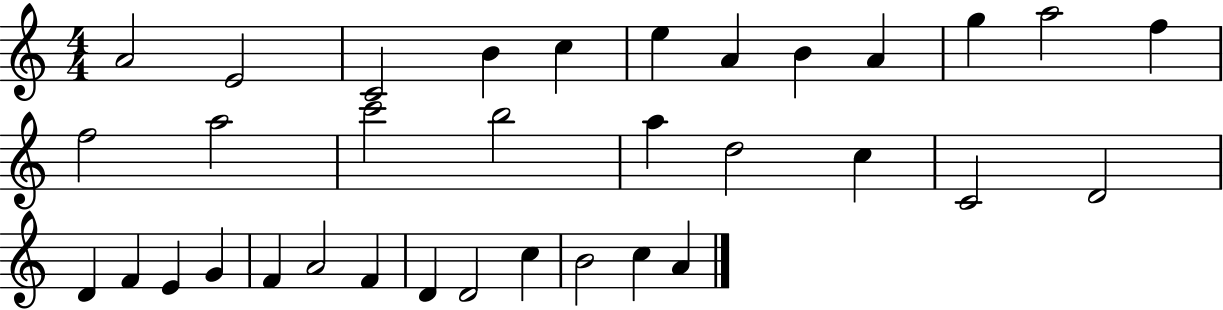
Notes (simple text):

A4/h E4/h C4/h B4/q C5/q E5/q A4/q B4/q A4/q G5/q A5/h F5/q F5/h A5/h C6/h B5/h A5/q D5/h C5/q C4/h D4/h D4/q F4/q E4/q G4/q F4/q A4/h F4/q D4/q D4/h C5/q B4/h C5/q A4/q